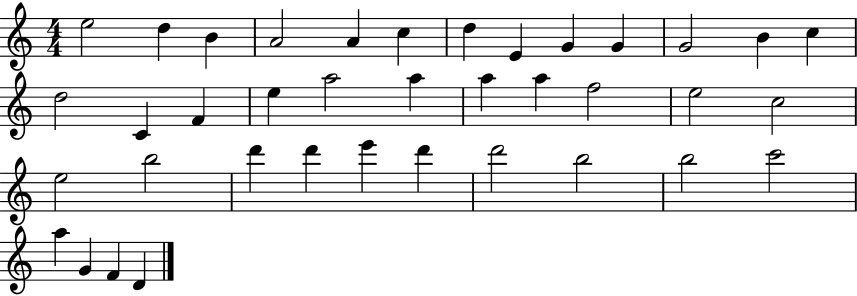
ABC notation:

X:1
T:
M:4/4
L:1/8
K:C
e4 d2 B2 | A4 A2 c2 | d2 E2 G2 G2 | G4 B2 c2 |
d4 C2 F2 | e2 a4 a2 | a2 a2 f4 | e4 c4 |
e4 b4 | d'2 d'2 e'2 d'2 | d'4 b4 | b4 c'4 |
a2 G2 F2 D2 |]